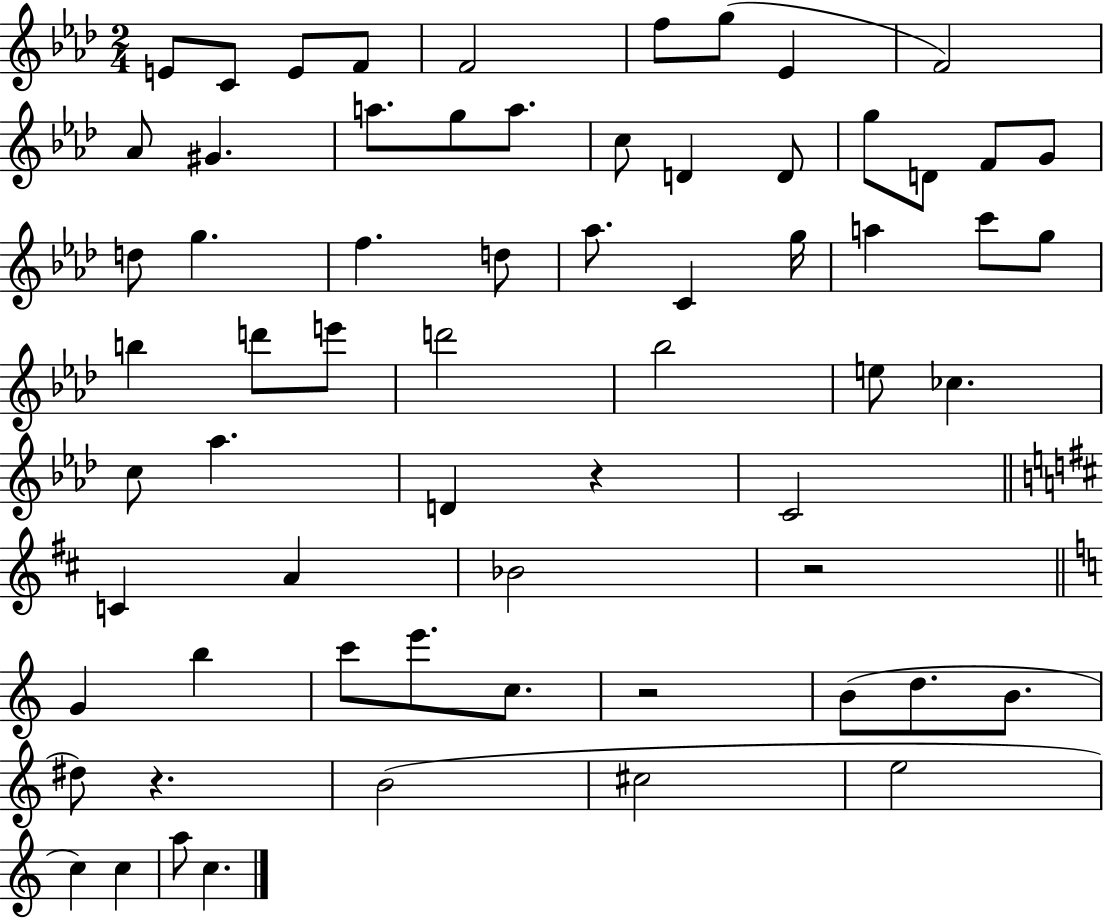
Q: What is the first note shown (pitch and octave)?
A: E4